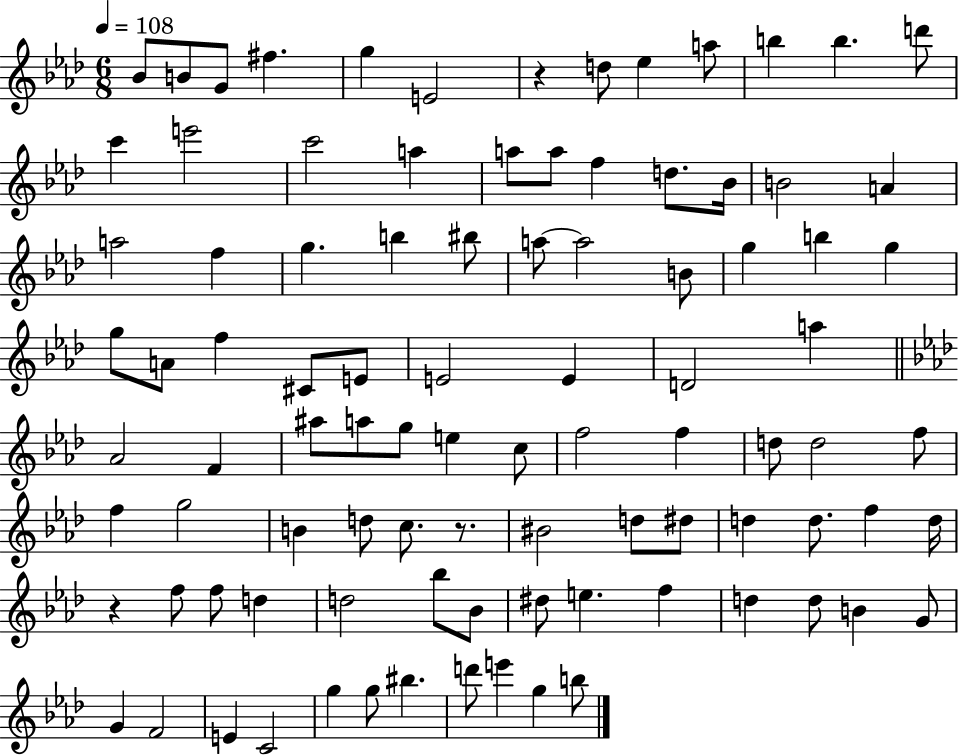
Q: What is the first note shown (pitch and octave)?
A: Bb4